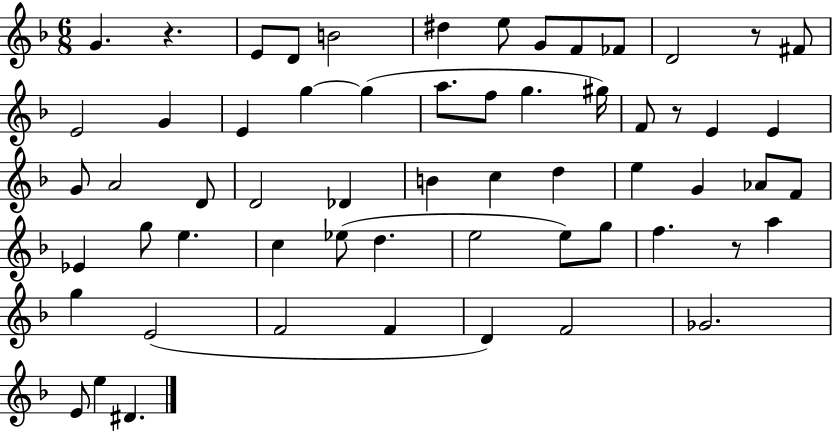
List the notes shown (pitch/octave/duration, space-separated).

G4/q. R/q. E4/e D4/e B4/h D#5/q E5/e G4/e F4/e Fb4/e D4/h R/e F#4/e E4/h G4/q E4/q G5/q G5/q A5/e. F5/e G5/q. G#5/s F4/e R/e E4/q E4/q G4/e A4/h D4/e D4/h Db4/q B4/q C5/q D5/q E5/q G4/q Ab4/e F4/e Eb4/q G5/e E5/q. C5/q Eb5/e D5/q. E5/h E5/e G5/e F5/q. R/e A5/q G5/q E4/h F4/h F4/q D4/q F4/h Gb4/h. E4/e E5/q D#4/q.